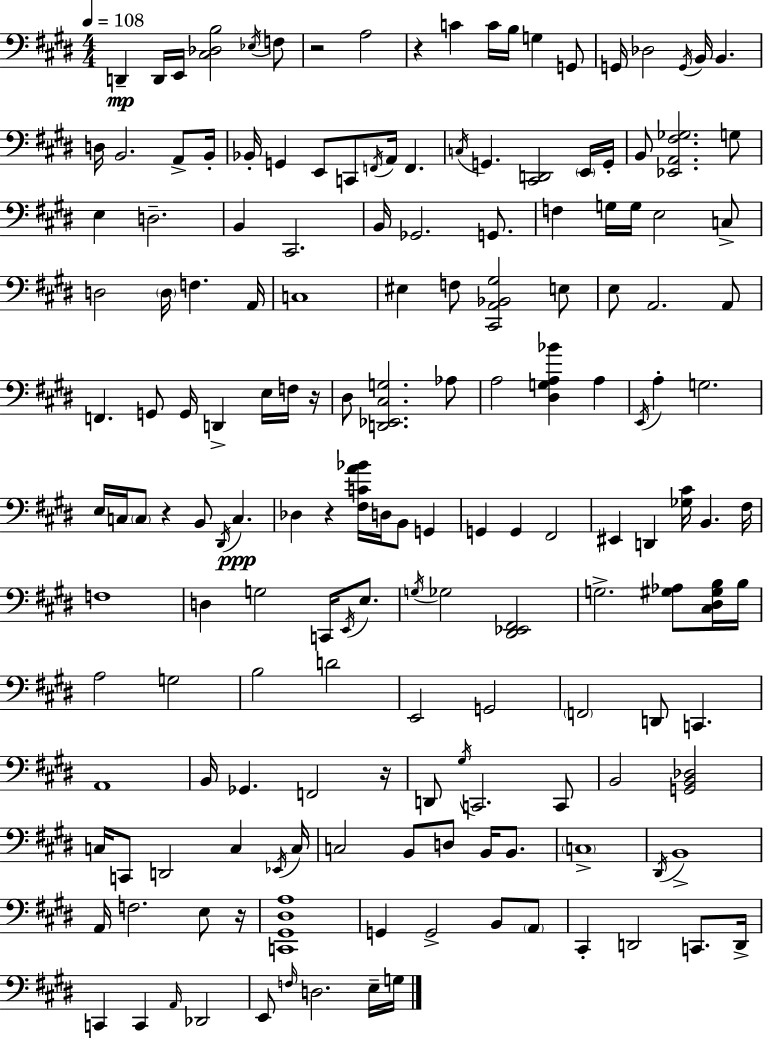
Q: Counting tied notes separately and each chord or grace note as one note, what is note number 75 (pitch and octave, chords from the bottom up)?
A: G3